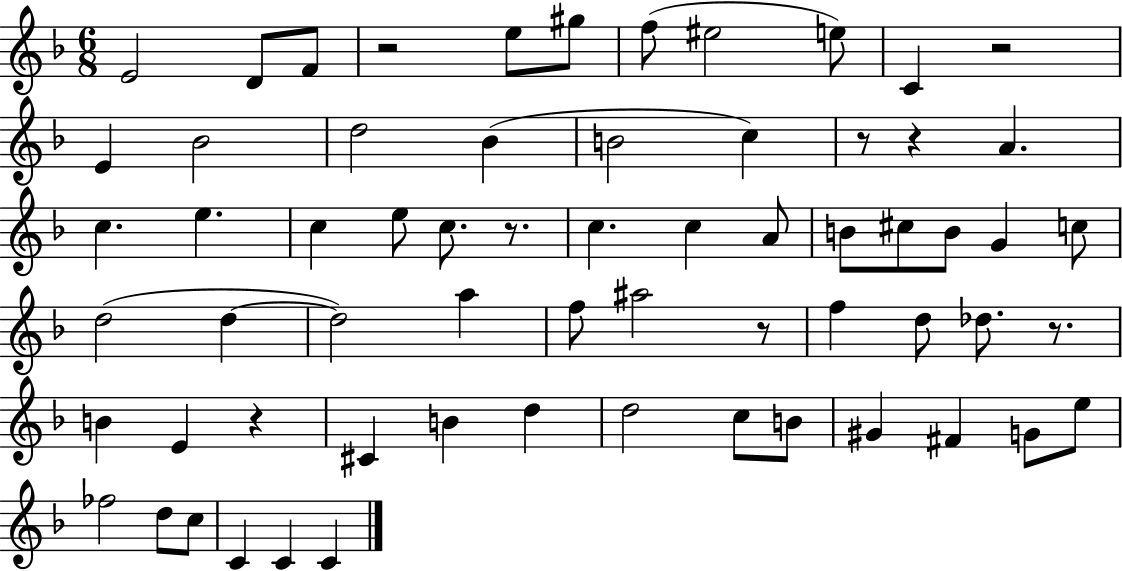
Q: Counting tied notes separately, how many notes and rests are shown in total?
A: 64